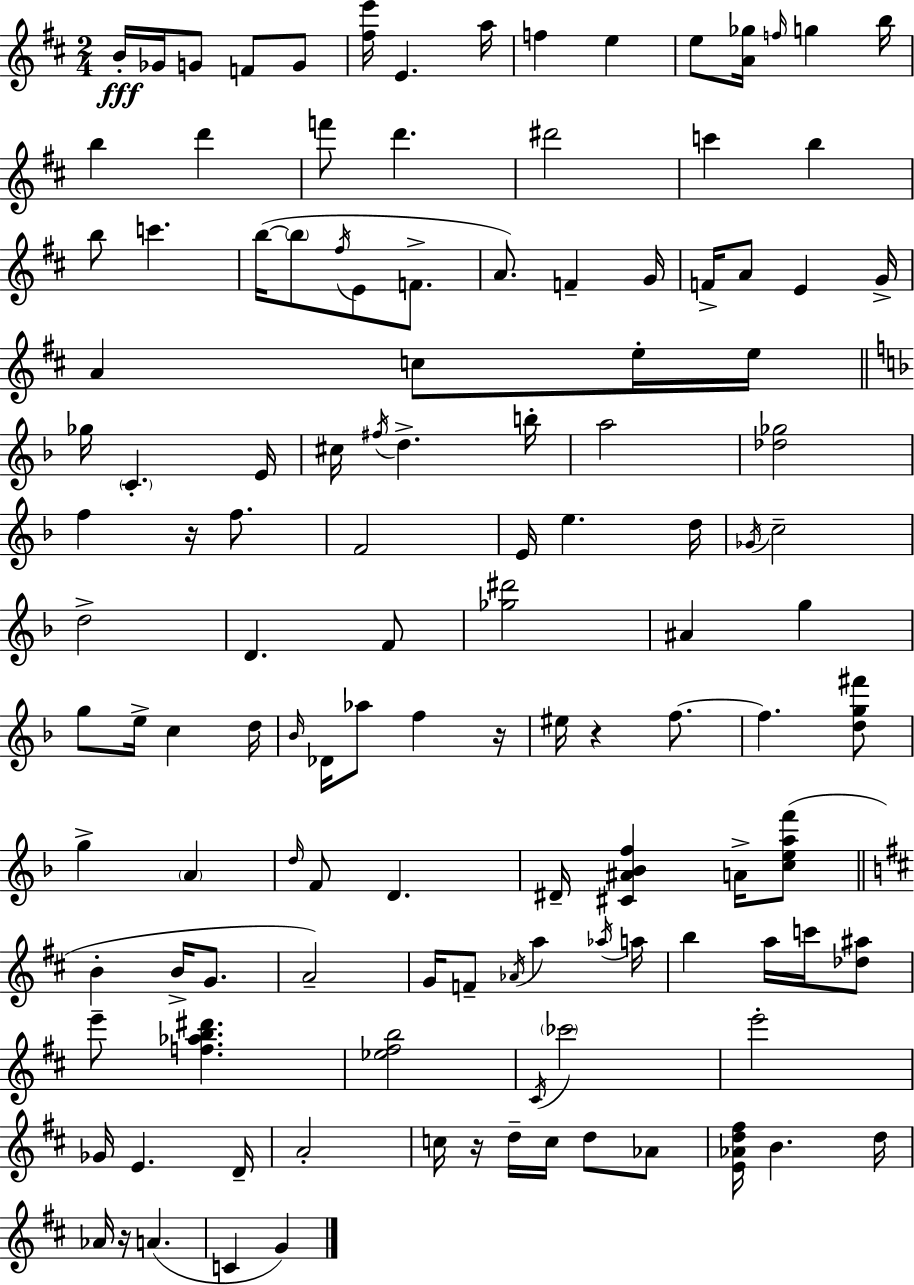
{
  \clef treble
  \numericTimeSignature
  \time 2/4
  \key d \major
  b'16-.\fff ges'16 g'8 f'8 g'8 | <fis'' e'''>16 e'4. a''16 | f''4 e''4 | e''8 <a' ges''>16 \grace { f''16 } g''4 b''16 | \break b''4 d'''4 | f'''8 d'''4. | dis'''2 | c'''4 b''4 | \break b''8 c'''4. | b''16~( \parenthesize b''8 \acciaccatura { fis''16 } e'8 f'8.-> | a'8.) f'4-- g'16 | f'16-> a'8 e'4 g'16-> | \break a'4 c''8 e''16-. e''16 | \bar "||" \break \key d \minor ges''16 \parenthesize c'4.-. e'16 | cis''16 \acciaccatura { fis''16 } d''4.-> b''16-. | a''2 | <des'' ges''>2 | \break f''4 r16 f''8. | f'2 | e'16 e''4. d''16 | \acciaccatura { ges'16 } c''2-- | \break d''2-> | d'4. f'8 | <ges'' dis'''>2 | ais'4 g''4 | \break g''8 e''16-> c''4 d''16 | \grace { bes'16 } des'16 aes''8 f''4 r16 | eis''16 r4 f''8.~ | f''4. <d'' g'' fis'''>8 | \break g''4-> \parenthesize a'4 | \grace { d''16 } f'8 d'4. | dis'16-- <cis' ais' bes' f''>4 a'16-> <c'' e'' a'' f'''>8( | \bar "||" \break \key d \major b'4-. b'16-> g'8. | a'2--) | g'16 f'8-- \acciaccatura { aes'16 } a''4 \acciaccatura { aes''16 } a''16 | b''4 a''16 c'''16 <des'' ais''>8 | \break e'''8-- <f'' aes'' b'' dis'''>4. | <ees'' fis'' b''>2 | \acciaccatura { cis'16 } \parenthesize ces'''2 | e'''2-. | \break ges'16 e'4. d'16-- | a'2-. | c''16 r16 d''16-- c''16 d''8 aes'8 | <e' aes' d'' fis''>16 b'4. d''16 | \break aes'16 r16 a'4.( | c'4 g'4) | \bar "|."
}